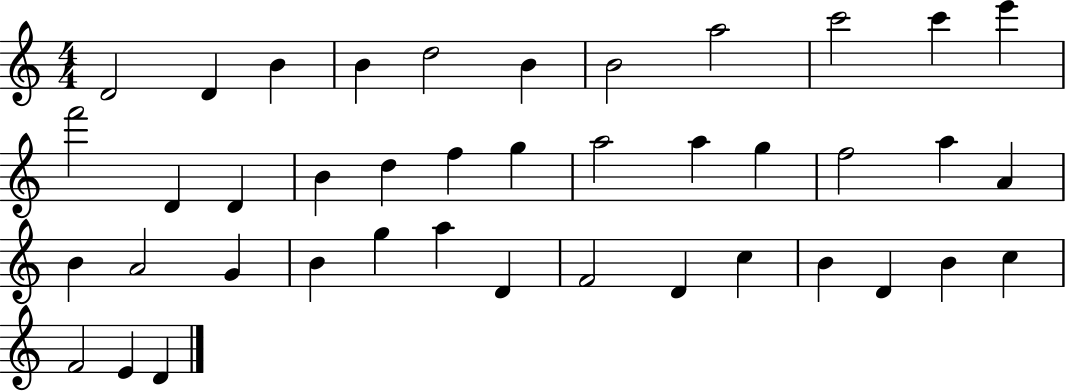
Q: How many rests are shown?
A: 0